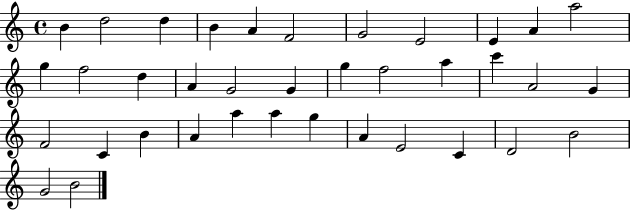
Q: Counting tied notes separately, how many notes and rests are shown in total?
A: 37